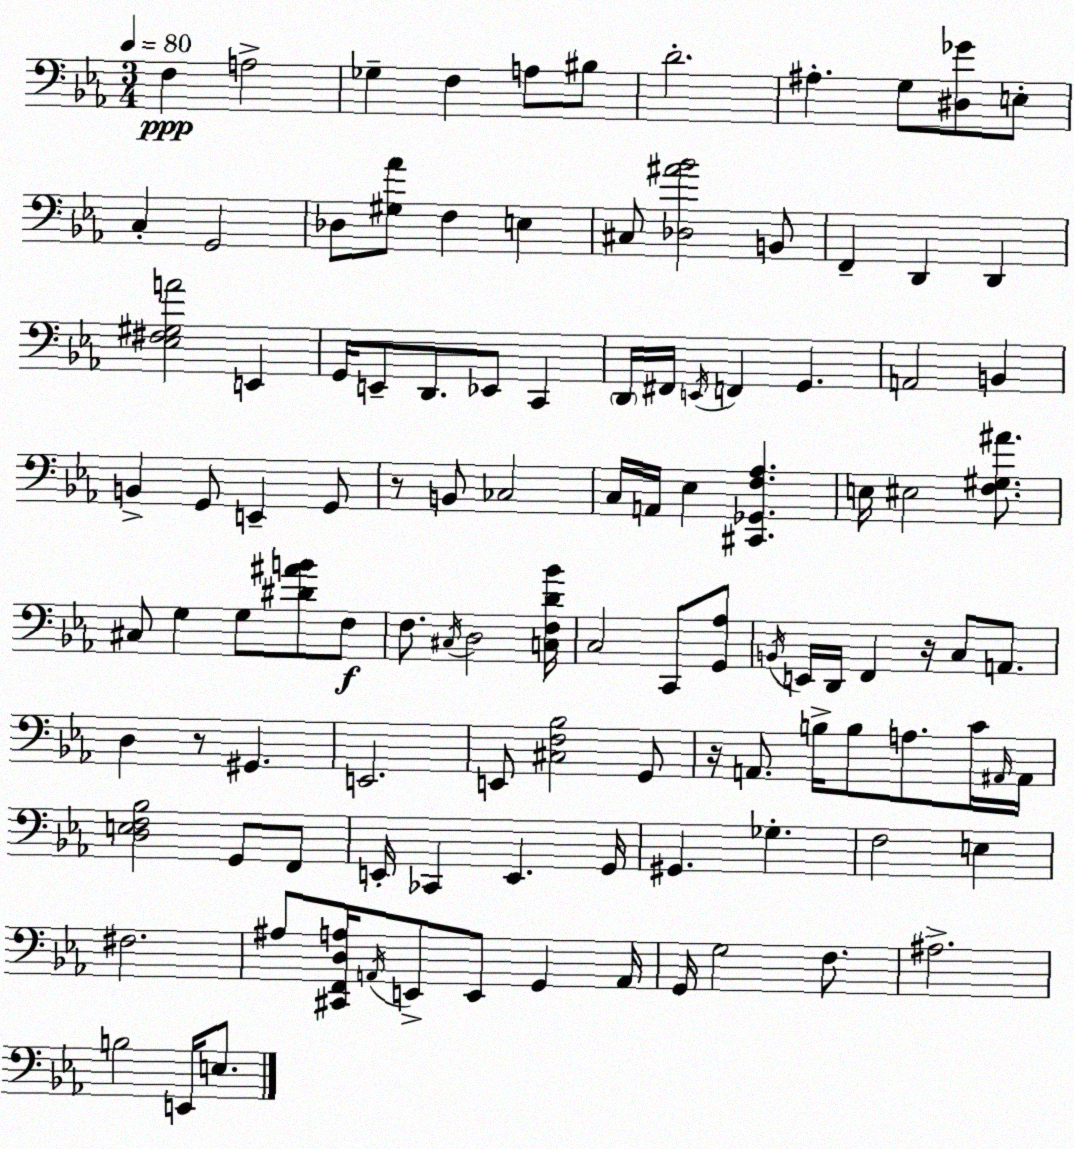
X:1
T:
M:3/4
L:1/8
Q:1/4=80
K:Cm clef=bass
!ppp!F,2 !accent!=A,4 | !tenuto!_G,2 F,2 =A, ^B, | .D6 | .^A,3 G, [^D,_G] .=E, |
.C,2 G,,4 | _D, [^G,A] F,2 =E,2 | ^C, [_D,^AB]4 =B,, | !tenuto!F,,2 D,,2 D,,2 |
[E,^F,^G,=A]4 =E,,2 | G,,/2 !tenuto!=E,, D,,3/2 _E,, C,,2 | D,,/2 ^F,,/2 {/=E,,/2} =F,,2 G,,3 | =A,,4 =B,,2 |
!accent!=B,,2 G,, !tenuto!=E,,2 G,, | z =B,, _C,4 | C,/2 =A,,/2 E,2 [^C,,_G,,F,_A,]3 | =E,/2 ^E,4 [F,^G,^A]3/2 |
^C, G,2 G, [^D^A=B] !f!F, | F,3/2 {/^C,/2} D,4 [=C,F,DB]/2 | C,4 C,, [G,,A,] | {/=B,,/2} =E,,/2 D,,/2 F,,2 z/2 C, =A,,3/2 |
D,2 z ^G,,3 | =E,,6 | =E,, [^C,F,B,]4 G,, | z/2 =A,,3/2 !accent!=B,/2 =B, =A,3/2 C/2 {^A,,/2} ^A,,/2 |
[D,=E,F,B,]4 G,, F,, | .=E,,/2 _C,,2 =E,,3 G,,/2 | ^G,,3 ._G,3 | F,4 =E,2 |
^F,6 | ^A, [^C,,F,,D,=A,]/2 {/=A,,/2} !accent!=E,, =E,, G,,2 =A,,/2 | G,,/2 G,4 F,3/2 | !accent!^A,6 |
=B,4 =E,,/2 =E,3/2 |]